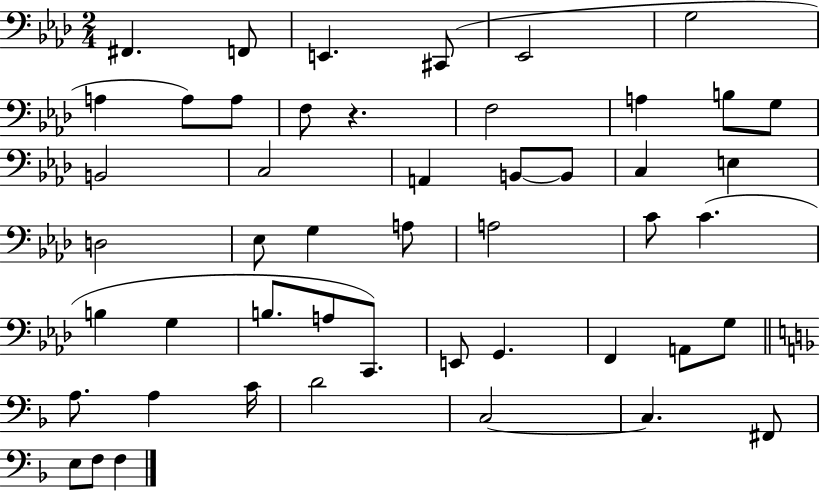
F#2/q. F2/e E2/q. C#2/e Eb2/h G3/h A3/q A3/e A3/e F3/e R/q. F3/h A3/q B3/e G3/e B2/h C3/h A2/q B2/e B2/e C3/q E3/q D3/h Eb3/e G3/q A3/e A3/h C4/e C4/q. B3/q G3/q B3/e. A3/e C2/e. E2/e G2/q. F2/q A2/e G3/e A3/e. A3/q C4/s D4/h C3/h C3/q. F#2/e E3/e F3/e F3/q